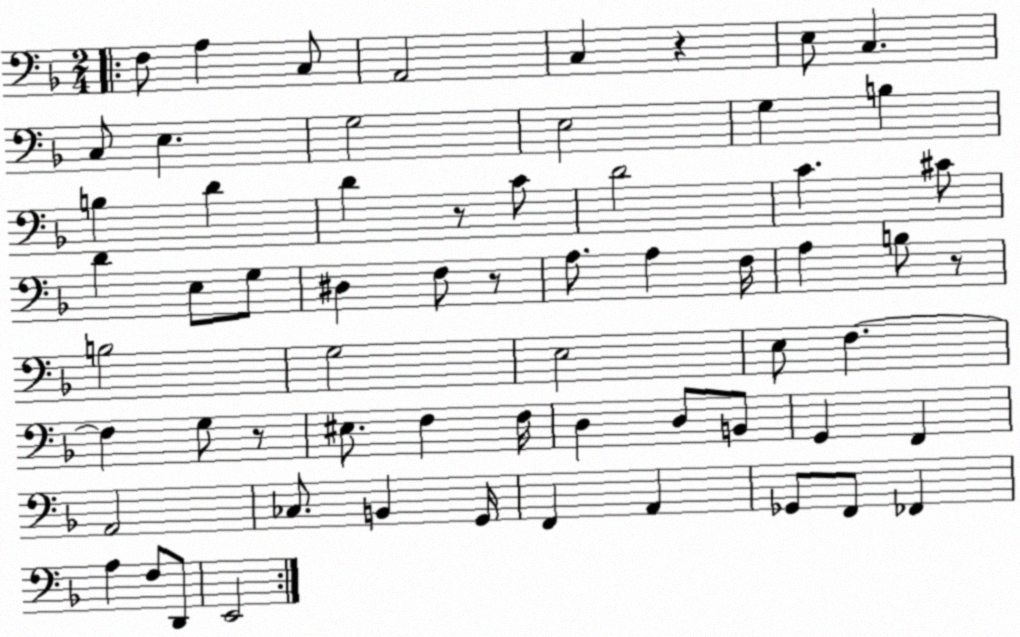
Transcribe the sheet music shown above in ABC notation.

X:1
T:
M:2/4
L:1/8
K:F clef=bass
|: F, A,2 C, | A,,4 | C,2 z2 | E, C,3 |
C, E,3 | G,4 | E,4 | G,2 =B,2 |
=B,2 D2 | D2 z C | D4 | C3 ^C |
D2 E, G, | ^D,2 F, z | A,3/2 A,2 F,/2 | A,2 =B, z |
=B,4 | G,4 | E,4 | E, F,3- |
F,2 G, z | ^E,3/2 F,2 F,/2 | D,2 D, =B,, | G,,2 F,,2 |
A,,4 | _C,3/2 =B,,2 G,,/2 | F,,2 A,,2 | _G,, F,, _F,,2 |
A,2 F, D,, | E,,4 :|